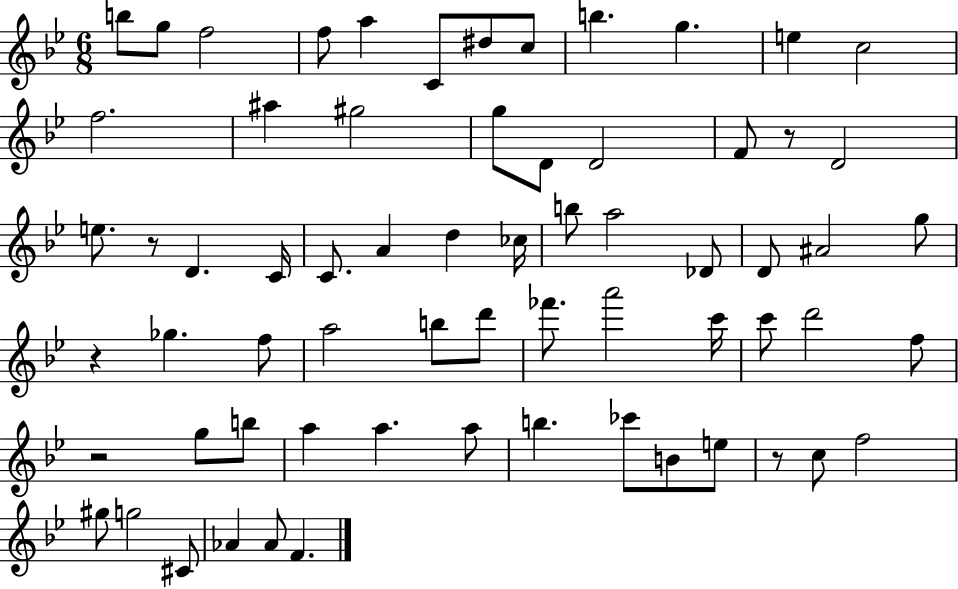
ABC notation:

X:1
T:
M:6/8
L:1/8
K:Bb
=b g f4 | f a2 C ^d c | =b3 g3 | =e2 c4 |
f6 | ^a2 ^g4 | g D D4 | F z D4 |
=e3/2 z D3 C/2 | C3/2 A2 d2 _c/2 | =b a4 _D | D ^A4 g |
z2 _g3 f | a4 =b d' | _f'3/2 a'4 c'/2 | c' d'4 f |
z4 g =b | a2 a3 a | =b3 _c' =B =e | z c f4 |
^g =g4 ^C | _A2 _A F3 |]